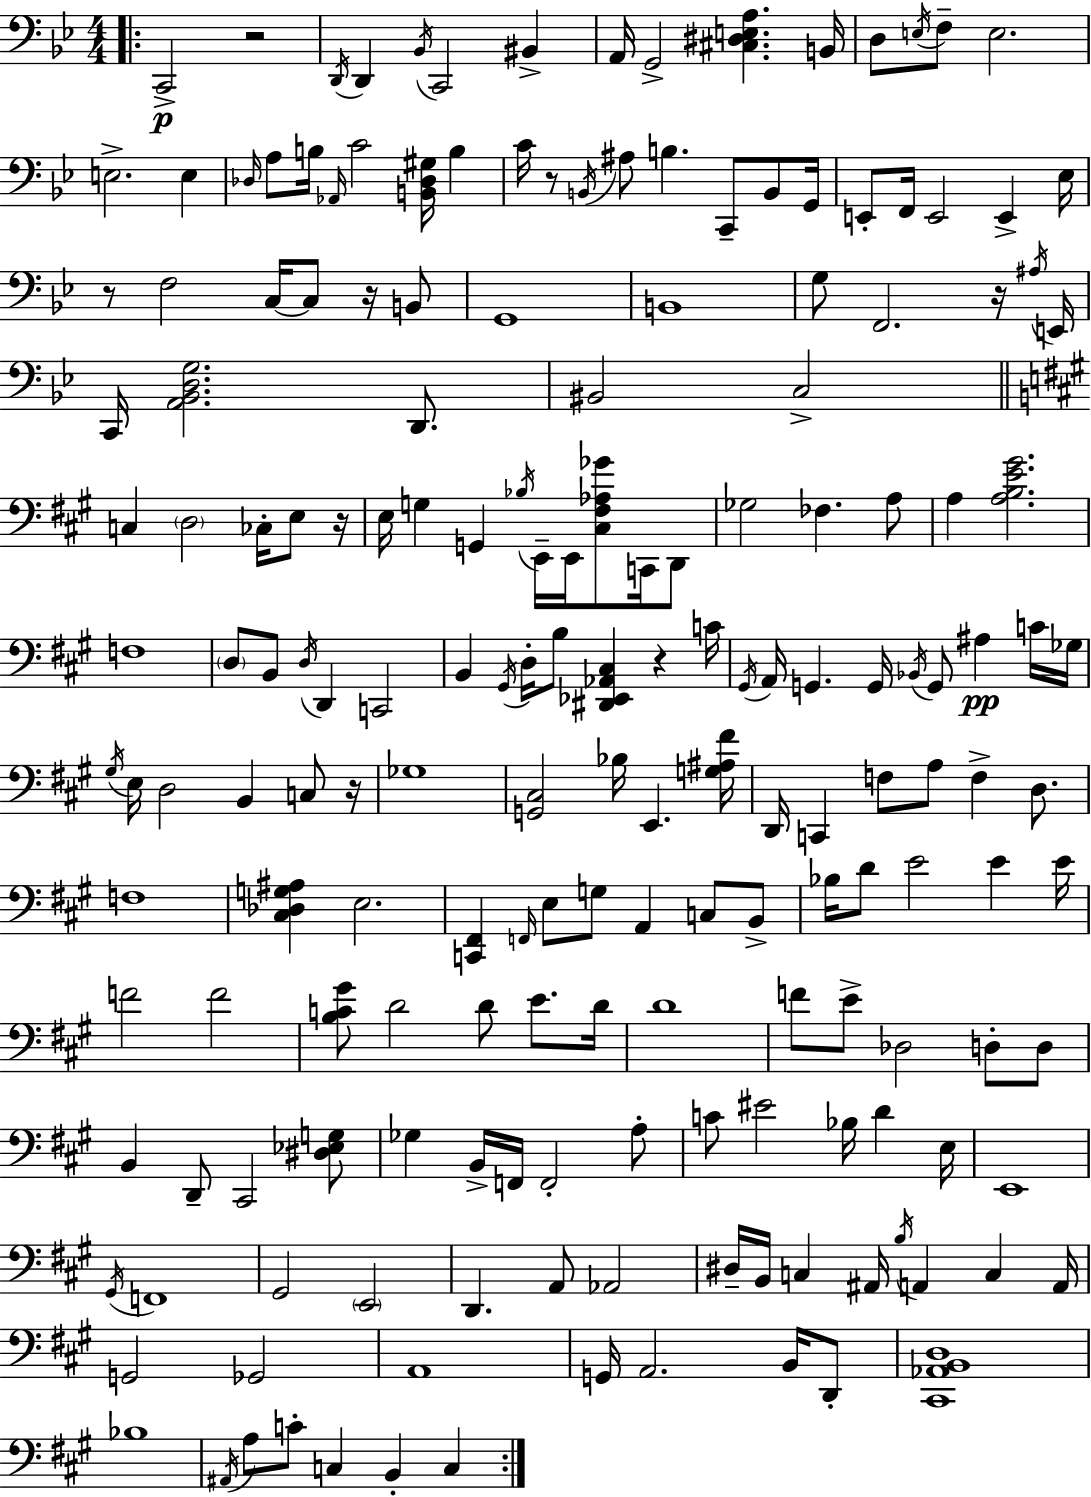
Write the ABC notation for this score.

X:1
T:
M:4/4
L:1/8
K:Gm clef=bass
|: !p!!accent!C,,4 z4 | {/D,,/2} D,,2 {/B,,/2} C,,4 !accent!^B,,2 | A,,/2 !accent!G,,4 [^C,^D,=E,A,]3 =B,,/2 | D, {/=E,/2} !tenuto!F, =E,6 |
!accent!=E,6 =E,2 | {_D,/2} A, =B,/2 {_A,,/2} C4 [=B,,_D,^G,]/2 =B,2 | C/2 z {/=B,,/2} ^A, =B,3 !tenuto!C,, =B,, G,,/2 | .=E,, F,,/2 =E,,4 !accent!=E,,2 _E,/2 |
z F,4 C,/2- C, z/2 =B,, | G,,8 | =B,,8 | G, F,,6 z/2 {/^A,/2} =E,,/2 |
C,,/2 [A,,B,,D,G,]6 D,,3/2 | ^B,,4 !accent!C,4 ||
K:A clef=bass
=C,2 D,4 ._C,/2 E, z/2 | E,/2 =G,2 =G,,2 {/_B,/2} !tenuto!E,,/2 E,,/2 [C,F,_A,_G] =C,,/2 D,, | _G,4 _F,3 A, | A,2 [A,B,EG]6 |
=F,8 | D, B,, {/D,/2} D,,2 =C,,4 | B,,2 {/G,,/2} .D,/2 B, [^D,,_E,,_A,,C,]2 z2 =C/2 | {/G,,/2} A,,/2 =G,,3 =G,,/2 {/_B,,/2} =G,, !pp!^A,2 =C/2 _G,/2 |
{/G,/2} E,/2 D,4 B,,2 =C, z/2 | _G,8 | [=G,,C,]4 _B,/2 E,,3 [=G,^A,F]/2 | D,,/2 =C,,2 =F, A, !accent!=F,2 D,3/2 |
=F,8 | [C,_D,=G,^A,]2 E,6 | [=C,,F,,]2 {=F,,/2} E, =G, A,,2 =C, !accent!B,, | _B,/2 D E4 E2 E/2 |
=F4 =F4 | [B,=CG] D4 D E3/2 D/2 | D8 | =F !accent!E _D,4 .=D, =D, |
B,,2 !tenuto!D,, C,,4 [^D,_E,=G,] | _G,2 !accent!B,,/2 =F,,/2 .=F,,4 .A, | =C ^E4 _B,/2 D2 =E,/2 | E,,8 |
{/G,,/2} =F,,8 | G,,4 E,,4 | D,,3 A,, _A,,4 | !tenuto!^D,/2 B,,/2 =C,2 ^A,,/2 {/B,/2} =A,,2 =C,2 =A,,/2 |
=G,,4 _G,,4 | A,,8 | =G,,/2 A,,6 B,,/2 .D,, | [C,,_A,,B,,D,]8 |
_B,8 | {/^A,,/2} =A, .=C =C,2 .B,,2 =C,2 :|